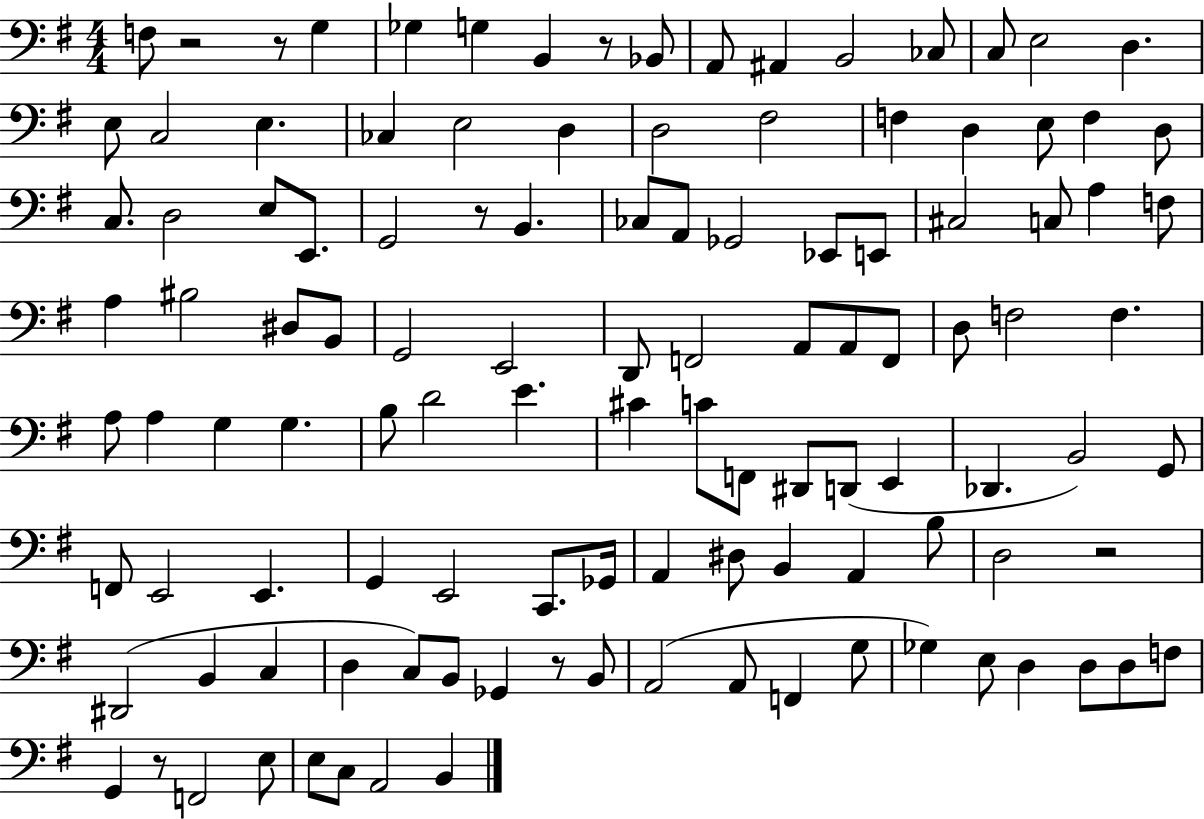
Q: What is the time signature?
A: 4/4